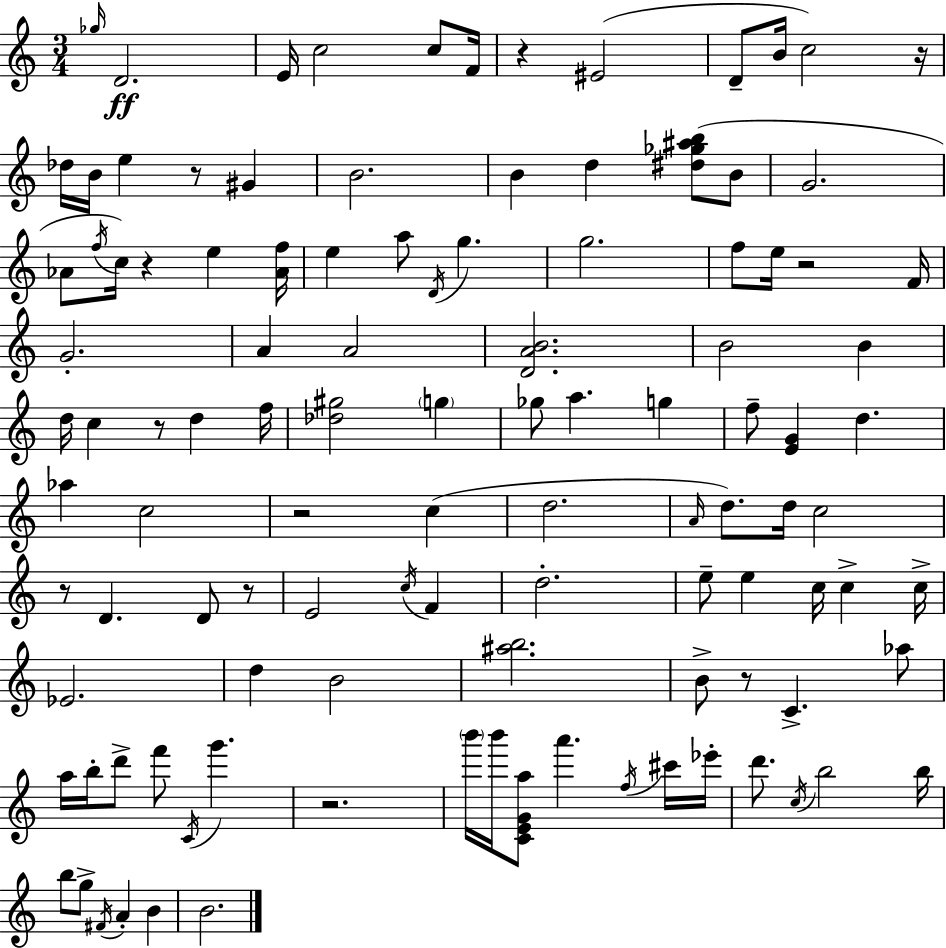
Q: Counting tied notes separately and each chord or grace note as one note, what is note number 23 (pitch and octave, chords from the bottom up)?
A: C5